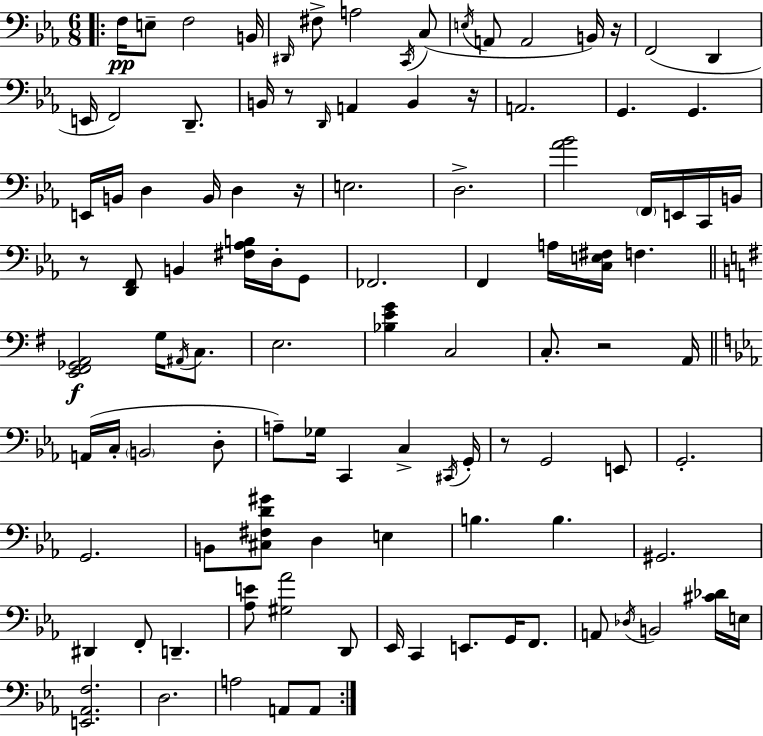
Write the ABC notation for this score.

X:1
T:
M:6/8
L:1/8
K:Cm clef=bass
|: !pp!F,/2 !tenuto!=E, F,4 =B,,/2 | {^D,,/2} !accent!^F, =A,4 {/C,,/2} (C, | {/=E,/2} =A,, =A,,4 =B,,/2) z/2 | (F,,4 D,,2 |
=E,,/2 F,,4) !tenuto!D,,3/2 | =B,,/2 z {D,,/2} =A,,2 =B,,2 z/2 | =A,,6 | G,,3 G,,3 |
=E,,/2 =B,,/2 D,2 =B,,/2 D,2 z/2 | =E,6 | !accent!D,6 | [AB]4 F,,/2 =E,,/2 C,,/2 =B,,/2 |
z [D,,F,,] =B,,2 [^F,A,=B,]/2 .D,/2 G,, | _F,,6 | F,,2 =A,/2 [C,=E,^F,]/2 =F,3 ||
K:G clef=bass
!f![E,,F,,_G,,A,,]4 =G,/2 {/^A,,/2} C,3/2 | E,6 | [_B,EG]2 C,4 | .C,3/2 z4 A,,/2 ||
K:Cm clef=bass
(=A,,/2 .C,/2 =B,,4 .D, | !tenuto!=A,) _G,/2 C,,2 !accent!C,2 {/^C,,/2} .=G,,/2 | z G,,4 =E,, | .G,,6 |
G,,6 | =B,, [^C,^F,D^G] D,2 =E,2 | =B,3 =B,3 | ^G,,6 |
^D,,2 .F,, !tenuto!=D,,3 | [A,=E] [^G,A]4 D,, | E,,/2 C,,2 =E,,3/2 G,,/2 F,,3/2 | =A,, {/_D,/2} =B,,4 [^C_D]/2 =E,/2 |
[=E,,A,,F,]6 | D,6 | =A,4 =A,, =A,, :|